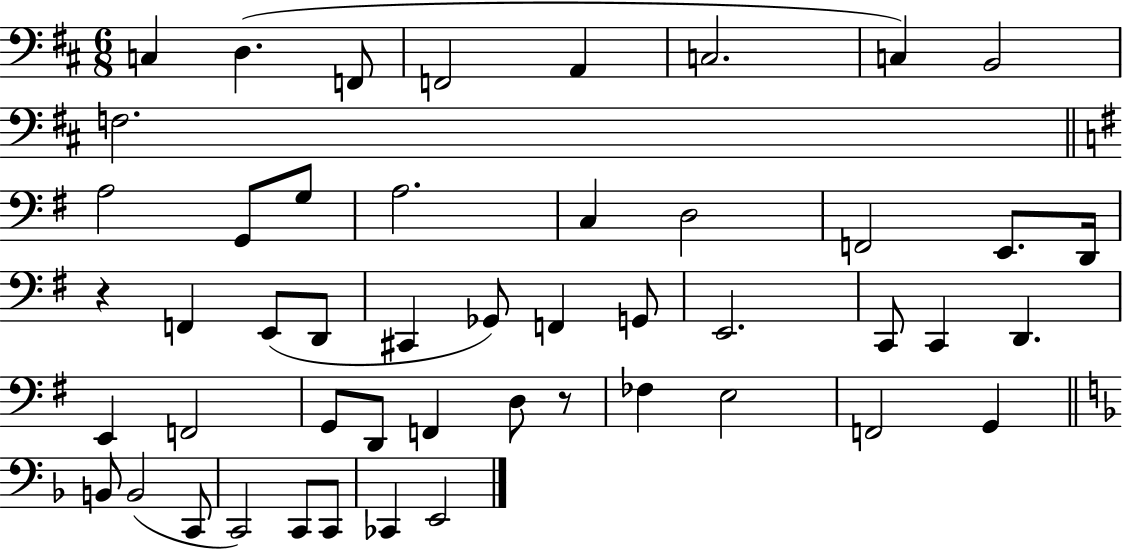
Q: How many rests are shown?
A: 2